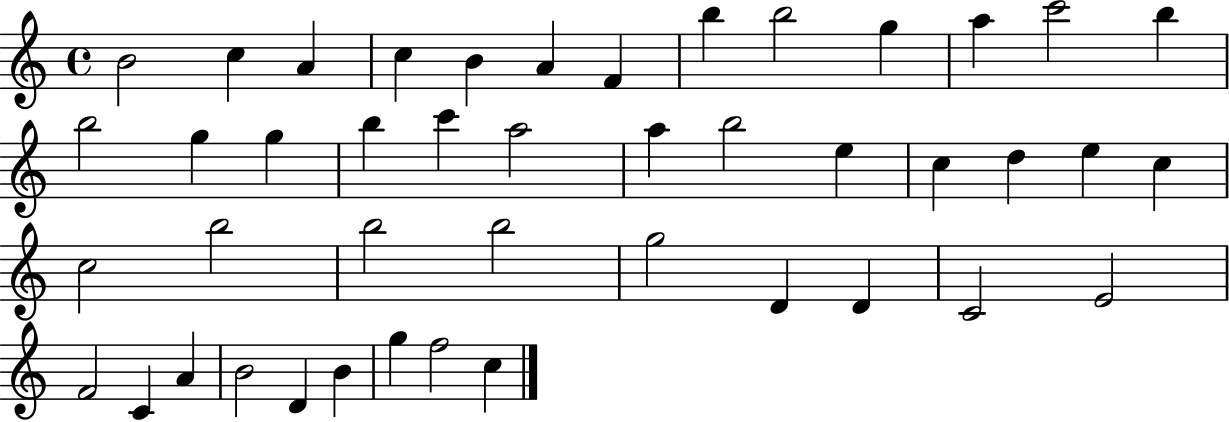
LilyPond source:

{
  \clef treble
  \time 4/4
  \defaultTimeSignature
  \key c \major
  b'2 c''4 a'4 | c''4 b'4 a'4 f'4 | b''4 b''2 g''4 | a''4 c'''2 b''4 | \break b''2 g''4 g''4 | b''4 c'''4 a''2 | a''4 b''2 e''4 | c''4 d''4 e''4 c''4 | \break c''2 b''2 | b''2 b''2 | g''2 d'4 d'4 | c'2 e'2 | \break f'2 c'4 a'4 | b'2 d'4 b'4 | g''4 f''2 c''4 | \bar "|."
}